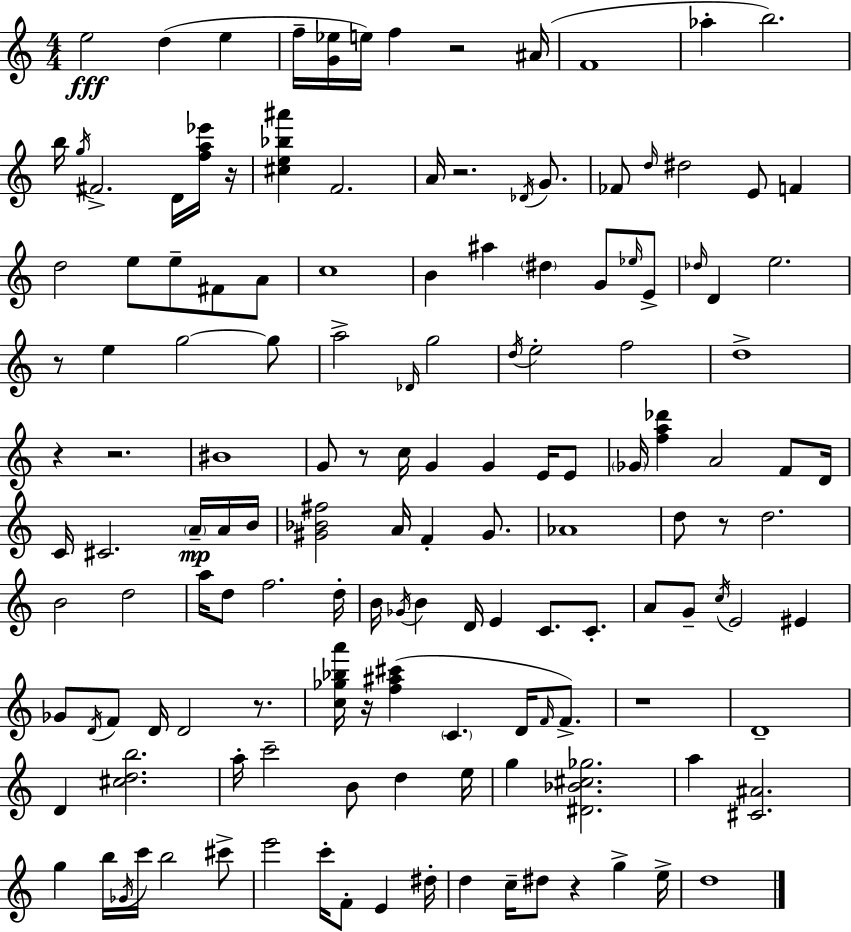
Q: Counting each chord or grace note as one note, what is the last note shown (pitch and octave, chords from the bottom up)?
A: D5